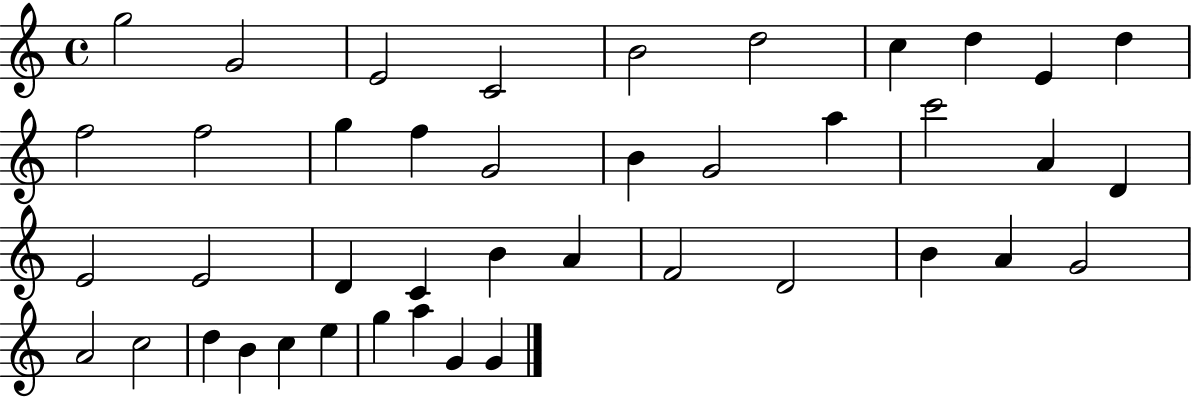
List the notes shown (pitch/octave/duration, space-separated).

G5/h G4/h E4/h C4/h B4/h D5/h C5/q D5/q E4/q D5/q F5/h F5/h G5/q F5/q G4/h B4/q G4/h A5/q C6/h A4/q D4/q E4/h E4/h D4/q C4/q B4/q A4/q F4/h D4/h B4/q A4/q G4/h A4/h C5/h D5/q B4/q C5/q E5/q G5/q A5/q G4/q G4/q